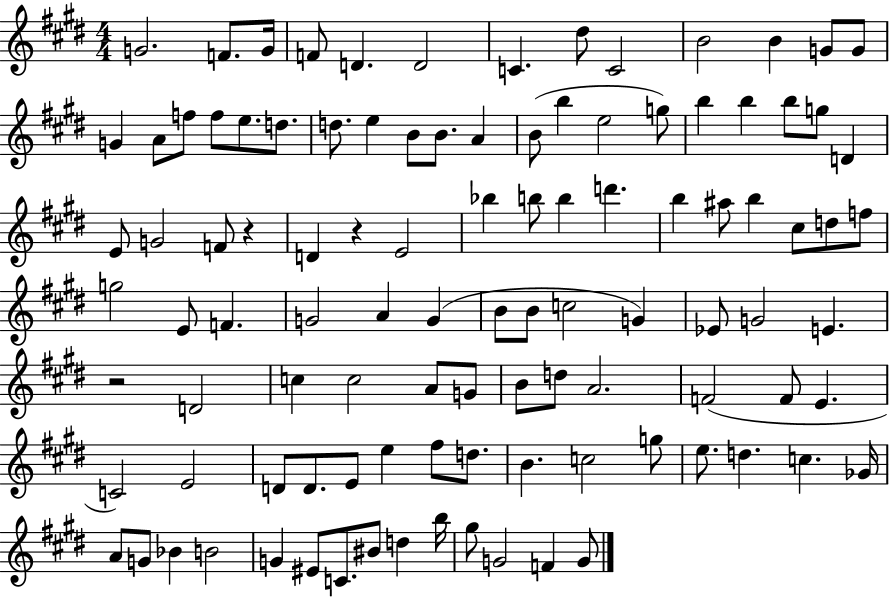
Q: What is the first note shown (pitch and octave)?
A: G4